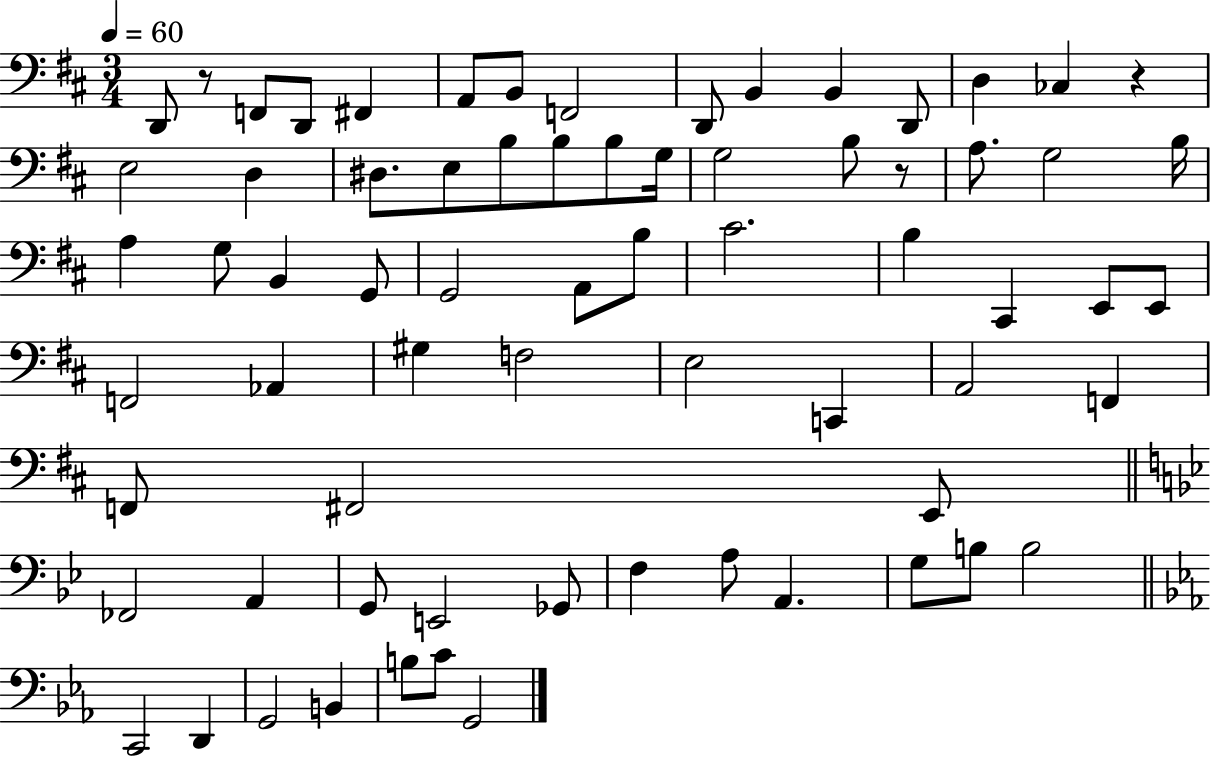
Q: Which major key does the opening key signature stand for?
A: D major